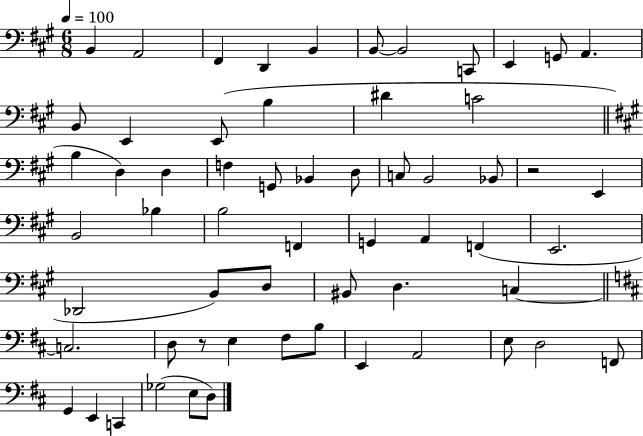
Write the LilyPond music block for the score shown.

{
  \clef bass
  \numericTimeSignature
  \time 6/8
  \key a \major
  \tempo 4 = 100
  b,4 a,2 | fis,4 d,4 b,4 | b,8~ b,2 c,8 | e,4 g,8 a,4. | \break b,8 e,4 e,8( b4 | dis'4 c'2 | \bar "||" \break \key a \major b4 d4) d4 | f4 g,8 bes,4 d8 | c8 b,2 bes,8 | r2 e,4 | \break b,2 bes4 | b2 f,4 | g,4 a,4 f,4( | e,2. | \break des,2 b,8) d8 | bis,8 d4. c4~ | \bar "||" \break \key d \major c2. | d8 r8 e4 fis8 b8 | e,4 a,2 | e8 d2 f,8 | \break g,4 e,4 c,4 | ges2( e8 d8) | \bar "|."
}